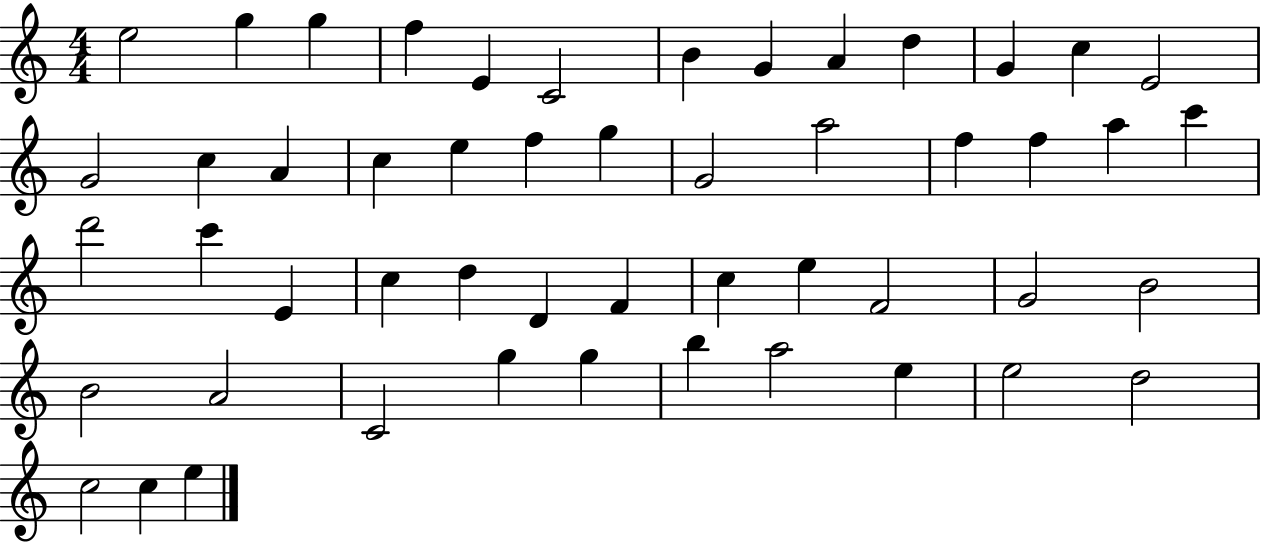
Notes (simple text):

E5/h G5/q G5/q F5/q E4/q C4/h B4/q G4/q A4/q D5/q G4/q C5/q E4/h G4/h C5/q A4/q C5/q E5/q F5/q G5/q G4/h A5/h F5/q F5/q A5/q C6/q D6/h C6/q E4/q C5/q D5/q D4/q F4/q C5/q E5/q F4/h G4/h B4/h B4/h A4/h C4/h G5/q G5/q B5/q A5/h E5/q E5/h D5/h C5/h C5/q E5/q